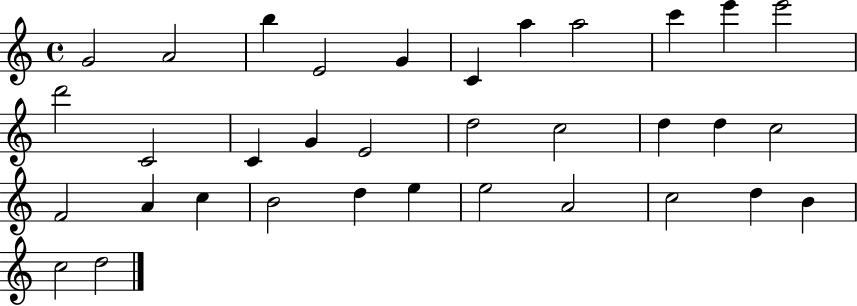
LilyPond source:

{
  \clef treble
  \time 4/4
  \defaultTimeSignature
  \key c \major
  g'2 a'2 | b''4 e'2 g'4 | c'4 a''4 a''2 | c'''4 e'''4 e'''2 | \break d'''2 c'2 | c'4 g'4 e'2 | d''2 c''2 | d''4 d''4 c''2 | \break f'2 a'4 c''4 | b'2 d''4 e''4 | e''2 a'2 | c''2 d''4 b'4 | \break c''2 d''2 | \bar "|."
}